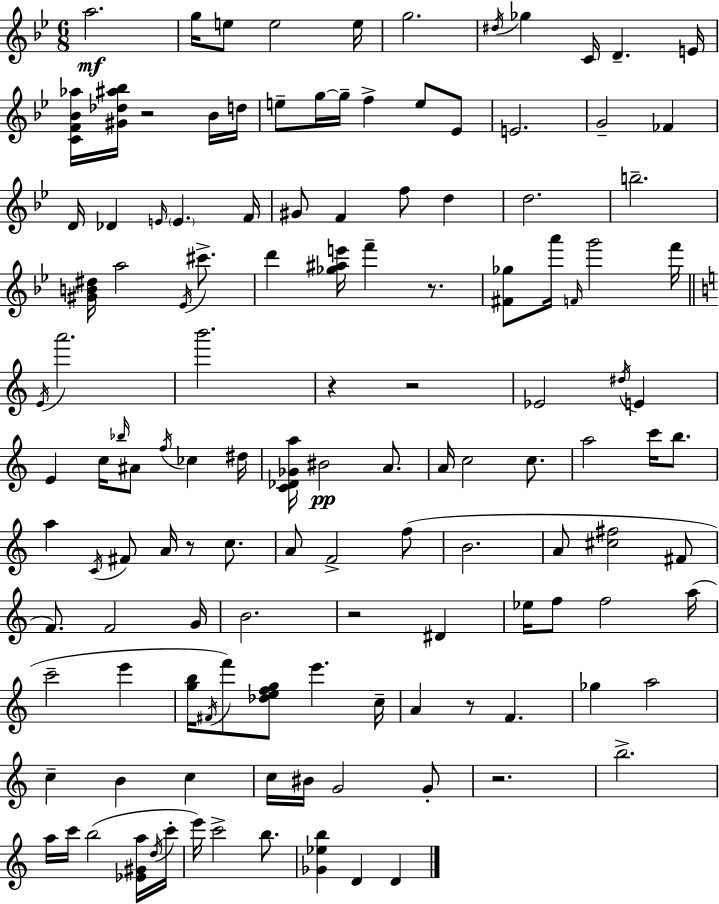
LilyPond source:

{
  \clef treble
  \numericTimeSignature
  \time 6/8
  \key bes \major
  a''2.\mf | g''16 e''8 e''2 e''16 | g''2. | \acciaccatura { dis''16 } ges''4 c'16 d'4.-- e'16 | \break <c' f' bes' aes''>16 <gis' des'' ais'' bes''>16 r2 bes'16 d''16 | e''8-- g''16~ g''16-- f''4-> e''8 ees'8 | e'2. | g'2-- fes'4 | \break d'16 des'4 \grace { e'16 } \parenthesize e'4. f'16 | gis'8 f'4 f''8 d''4 | d''2. | b''2.-- | \break <gis' b' dis''>16 a''2 \acciaccatura { ees'16 } cis'''8.-> | d'''4 <ges'' ais'' e'''>16 f'''4-- r8. | <fis' ges''>8 a'''16 \grace { f'16 } g'''2 f'''16 | \bar "||" \break \key c \major \acciaccatura { e'16 } a'''2. | b'''2. | r4 r2 | ees'2 \acciaccatura { dis''16 } e'4 | \break e'4 c''16 \grace { bes''16 } ais'8 \acciaccatura { f''16 } ces''4 dis''16 | <c' des' ges' a''>16 bis'2\pp a'8. | a'16 c''2 c''8. | a''2 c'''16 b''8. | \break a''4 \acciaccatura { c'16 } fis'8 a'16 r8 c''8. | a'8 f'2-> f''8( | b'2. | a'8 <cis'' fis''>2 fis'8 | \break f'8.) f'2 g'16 | b'2. | r2 dis'4 | ees''16 f''8 f''2 a''16( | \break c'''2-- e'''4 | <g'' b''>16 \acciaccatura { fis'16 } f'''8) <des'' e'' f'' g''>8 e'''4. c''16-- | a'4 r8 f'4. | ges''4 a''2 | \break c''4-- b'4 c''4 | c''16 bis'16 g'2 g'8-. | r2. | b''2.-> | \break a''16 c'''16 b''2( <ees' gis' a''>16 \acciaccatura { d''16 } c'''16-. | e'''16) c'''2-> b''8. | <ges' ees'' b''>4 d'4 d'4 | \bar "|."
}